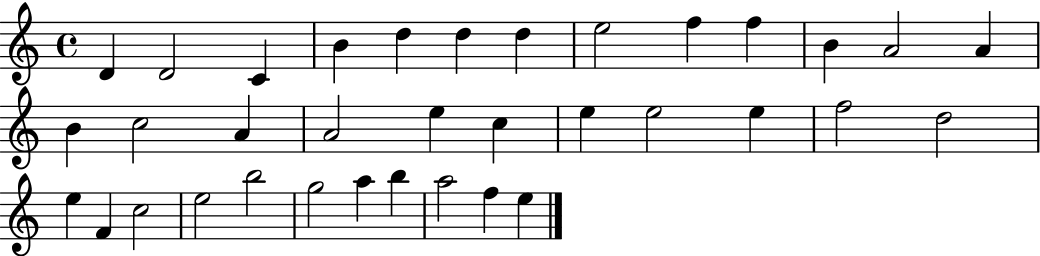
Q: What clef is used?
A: treble